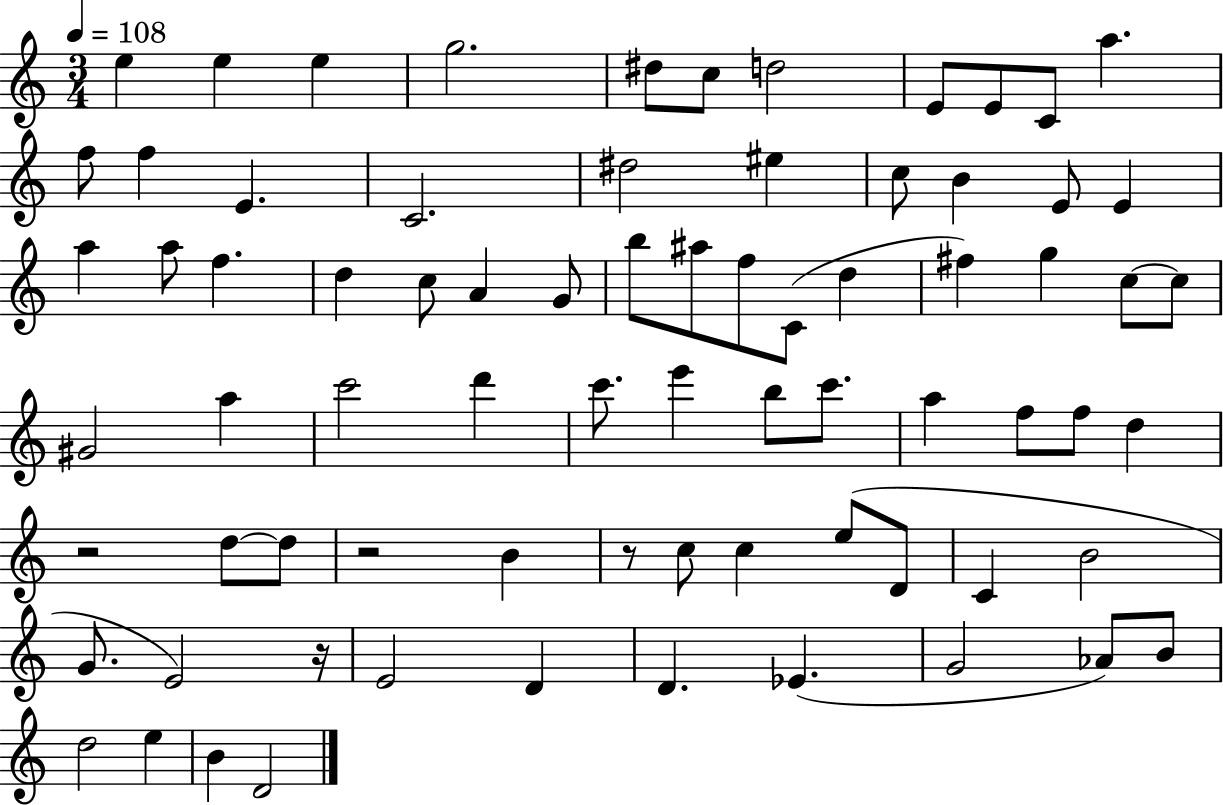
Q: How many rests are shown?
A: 4